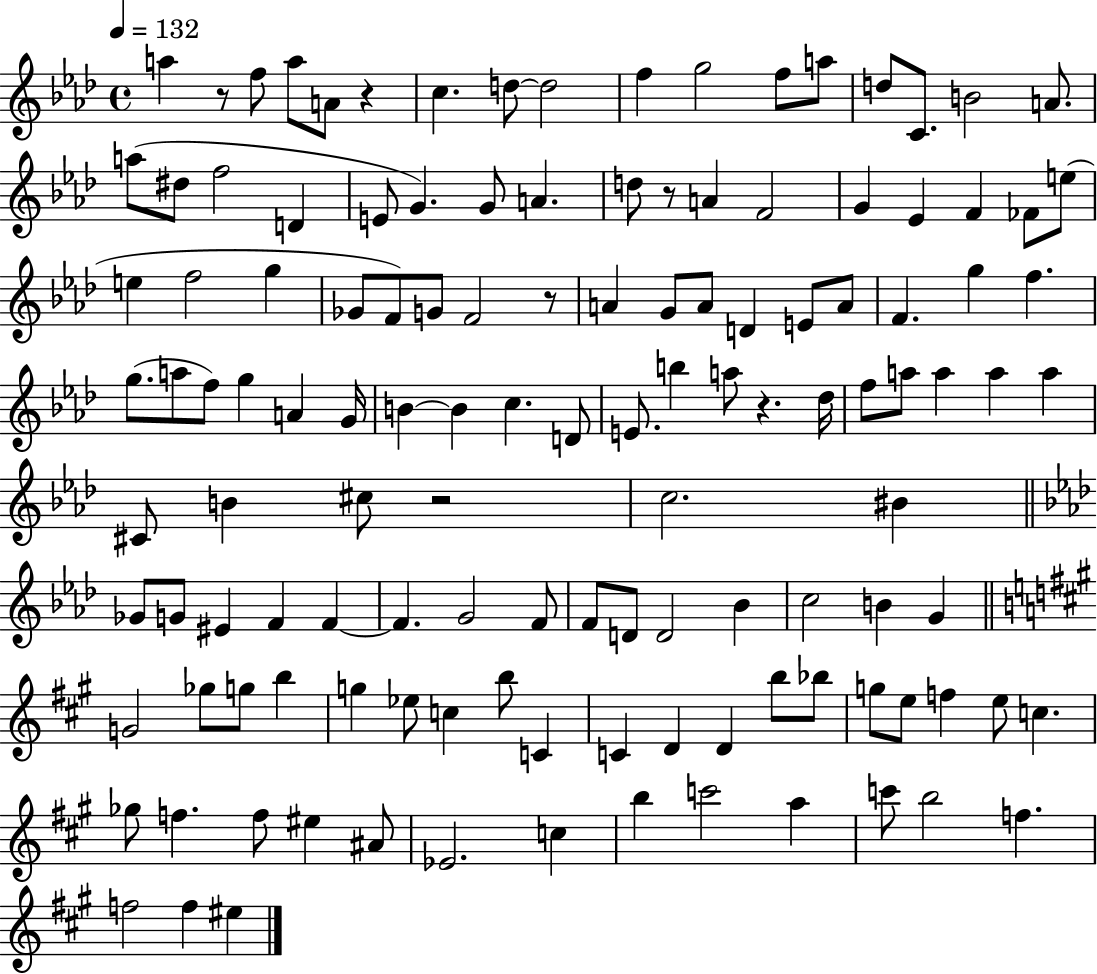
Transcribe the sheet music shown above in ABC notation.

X:1
T:
M:C
L:1/8
Q:1/4=132
K:Ab
=a2 z f =a =A z2 | c3 =d- =d4 | f2 g4 f =a | =d C3/2 =B4 =A3/2 |
(=a ^d f4 =D2 | =E G3) G =A3 | =d z =A2 F4 | G2 E2 F2 _F (=e |
=e2 f4 g2 | _G F) =G F4 z | =A2 G =A =D2 =E =A | F3 g2 f3 |
(g3/2 =a f) g2 =A2 G/2 | =B2- =B2 c3 =D | =E3/2 =b2 =a z3 d/2 | f =a =a2 =a2 =a2 |
^C =B2 ^c z4 | c6 ^B2 ||
K:Fm
_G =G ^E2 F2 F2- | F3 G4 F | F =D =D4 B2 | c4 =B2 G2 ||
K:A
=G4 _g =g b2 | =g2 _e =c2 b =C2 | =C2 D2 D2 b _b | =g e =f2 e =c3 |
_g =f3 =f ^e2 ^A | _E6 =c2 | b2 =c'4 a2 | =c' b4 =f3 |
=f4 =f2 ^e2 |]